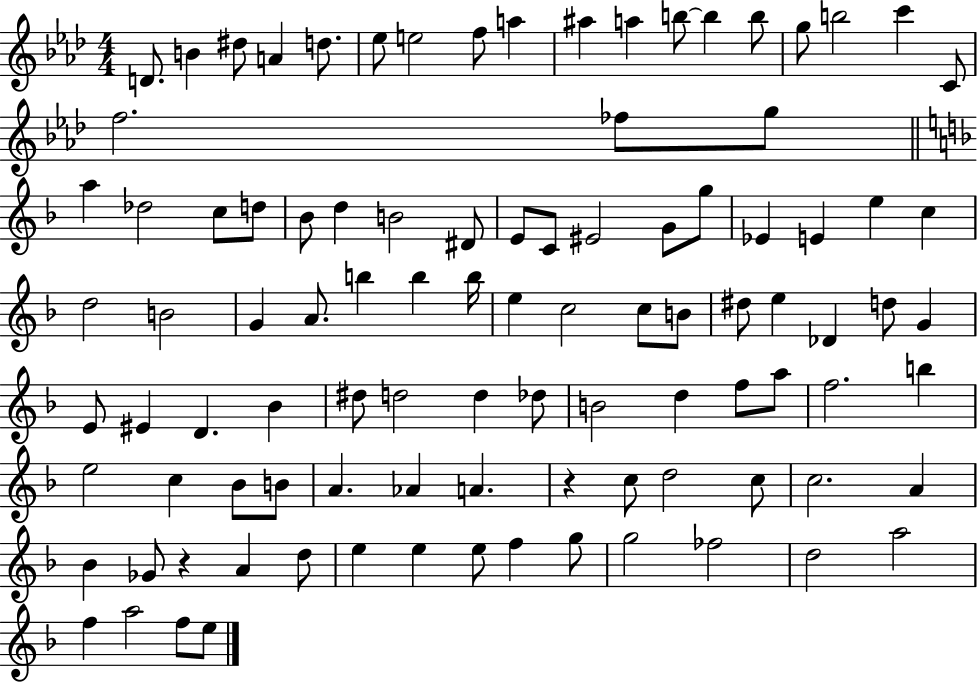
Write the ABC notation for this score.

X:1
T:
M:4/4
L:1/8
K:Ab
=D3/2 =B2 ^d =A2 =d3/2 | e =e4 f =a2 | ^a2 =a2 =b- =b2 =b | g =b4 c'2 C |
f6 _f g ||
K:Dm
a2 _d4 c =d | B d2 =B4 ^D | E C ^E4 G g | _E2 =E2 =e2 c2 |
d4 =B4 | G2 A3/2 =b2 =b2 =b/2 | e2 c4 c =B | ^d e2 _D2 =d G2 |
E ^E2 D3 B2 | ^d =d4 =d2 _d | =B4 d2 f a | f6 =b2 |
e4 c2 B =B | A3 _A2 =A3 | z2 c d4 c | c6 A2 |
B2 _G z2 A2 d | e2 e2 e f2 g | g4 _f4 | d4 a4 |
f2 a4 f e |]